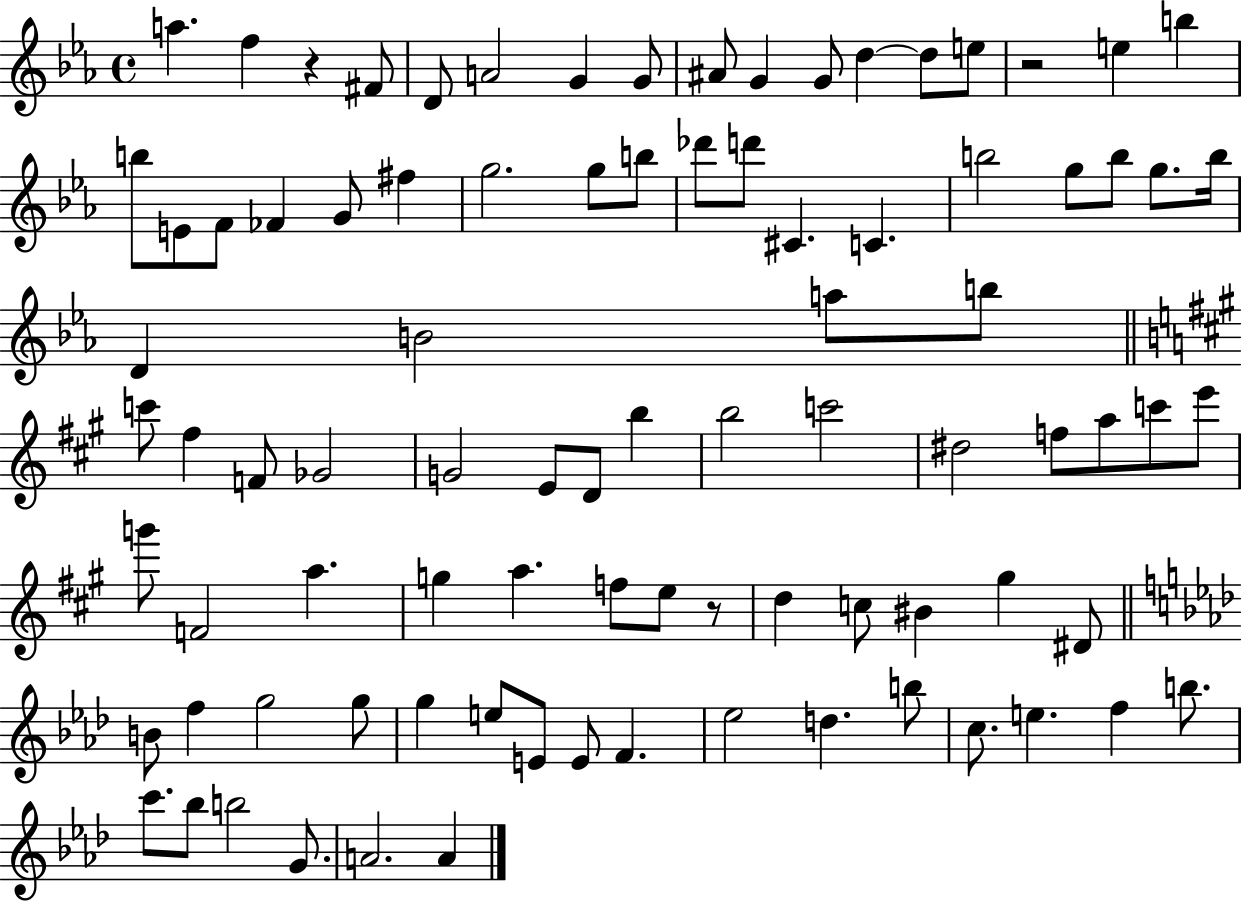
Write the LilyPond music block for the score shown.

{
  \clef treble
  \time 4/4
  \defaultTimeSignature
  \key ees \major
  a''4. f''4 r4 fis'8 | d'8 a'2 g'4 g'8 | ais'8 g'4 g'8 d''4~ d''8 e''8 | r2 e''4 b''4 | \break b''8 e'8 f'8 fes'4 g'8 fis''4 | g''2. g''8 b''8 | des'''8 d'''8 cis'4. c'4. | b''2 g''8 b''8 g''8. b''16 | \break d'4 b'2 a''8 b''8 | \bar "||" \break \key a \major c'''8 fis''4 f'8 ges'2 | g'2 e'8 d'8 b''4 | b''2 c'''2 | dis''2 f''8 a''8 c'''8 e'''8 | \break g'''8 f'2 a''4. | g''4 a''4. f''8 e''8 r8 | d''4 c''8 bis'4 gis''4 dis'8 | \bar "||" \break \key aes \major b'8 f''4 g''2 g''8 | g''4 e''8 e'8 e'8 f'4. | ees''2 d''4. b''8 | c''8. e''4. f''4 b''8. | \break c'''8. bes''8 b''2 g'8. | a'2. a'4 | \bar "|."
}